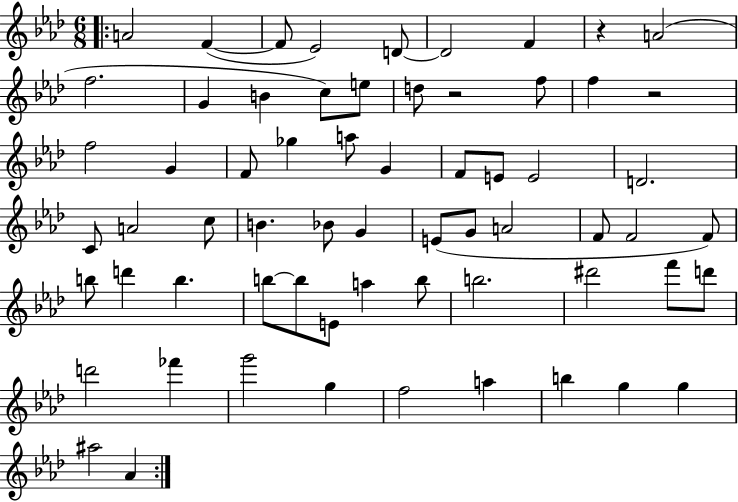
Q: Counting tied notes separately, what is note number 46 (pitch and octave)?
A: B5